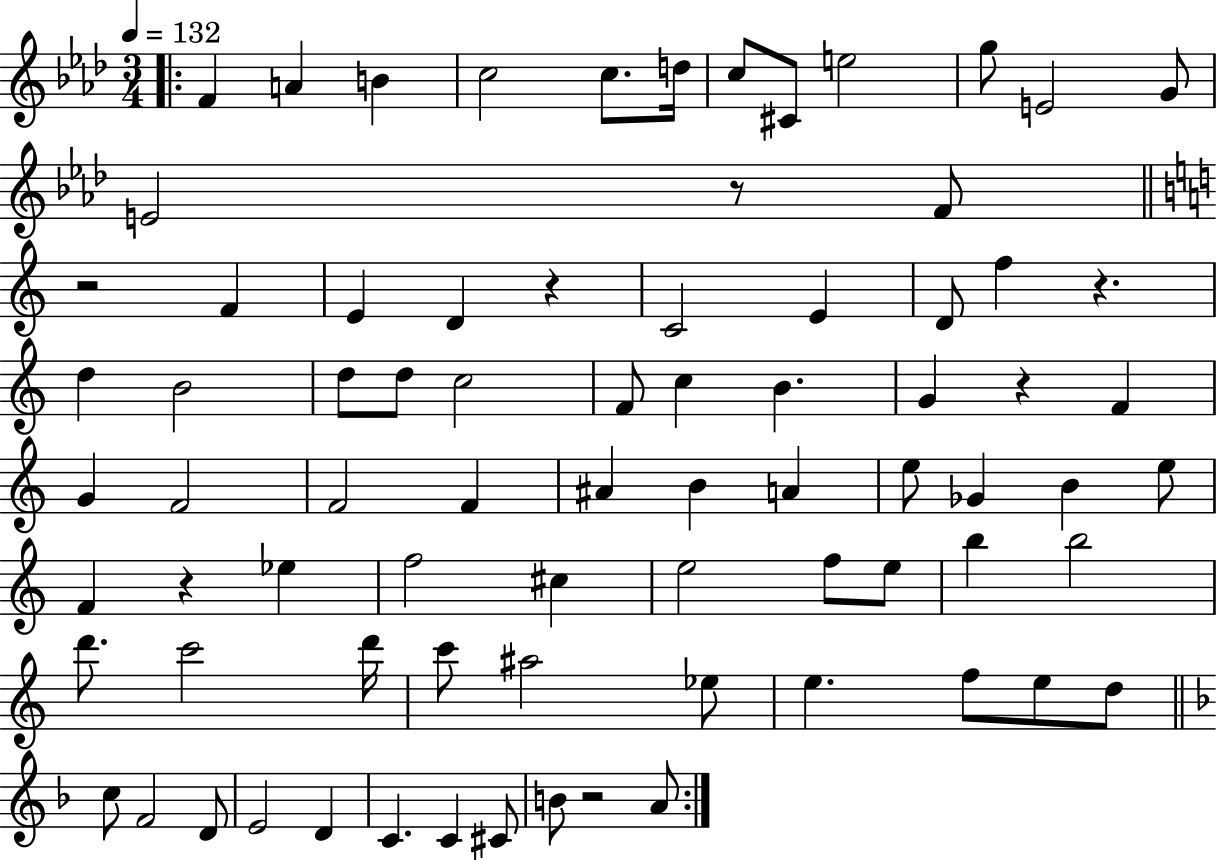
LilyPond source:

{
  \clef treble
  \numericTimeSignature
  \time 3/4
  \key aes \major
  \tempo 4 = 132
  \repeat volta 2 { \bar ".|:" f'4 a'4 b'4 | c''2 c''8. d''16 | c''8 cis'8 e''2 | g''8 e'2 g'8 | \break e'2 r8 f'8 | \bar "||" \break \key c \major r2 f'4 | e'4 d'4 r4 | c'2 e'4 | d'8 f''4 r4. | \break d''4 b'2 | d''8 d''8 c''2 | f'8 c''4 b'4. | g'4 r4 f'4 | \break g'4 f'2 | f'2 f'4 | ais'4 b'4 a'4 | e''8 ges'4 b'4 e''8 | \break f'4 r4 ees''4 | f''2 cis''4 | e''2 f''8 e''8 | b''4 b''2 | \break d'''8. c'''2 d'''16 | c'''8 ais''2 ees''8 | e''4. f''8 e''8 d''8 | \bar "||" \break \key d \minor c''8 f'2 d'8 | e'2 d'4 | c'4. c'4 cis'8 | b'8 r2 a'8 | \break }
}